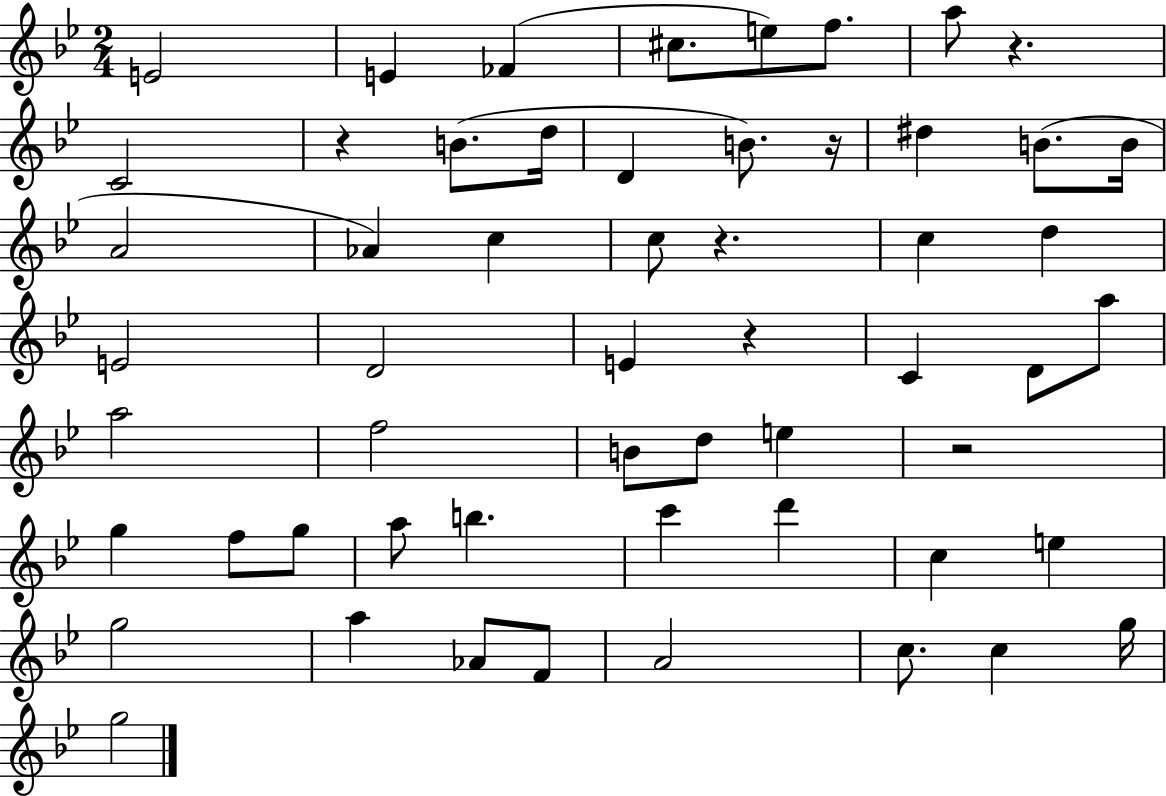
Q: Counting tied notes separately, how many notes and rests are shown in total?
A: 56